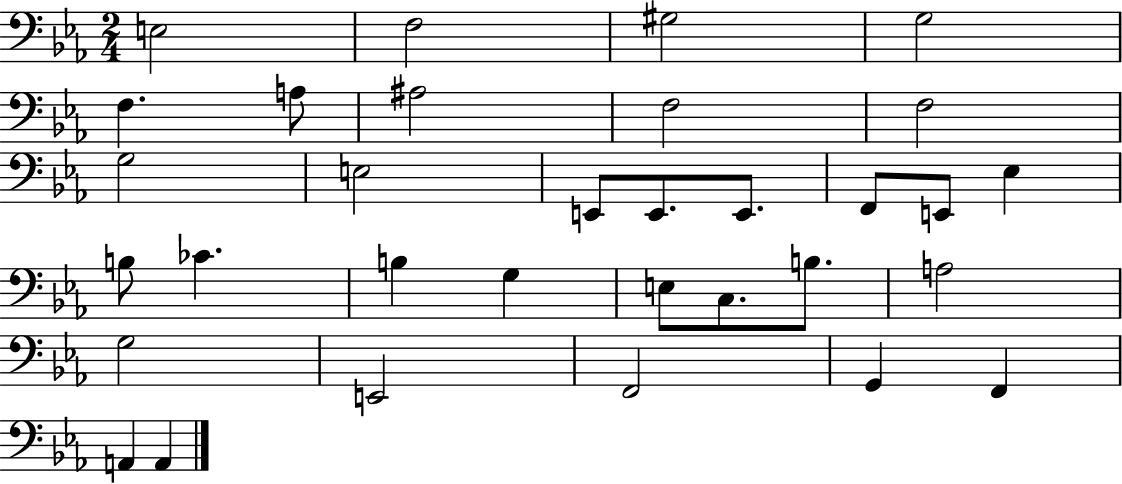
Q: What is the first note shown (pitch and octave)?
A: E3